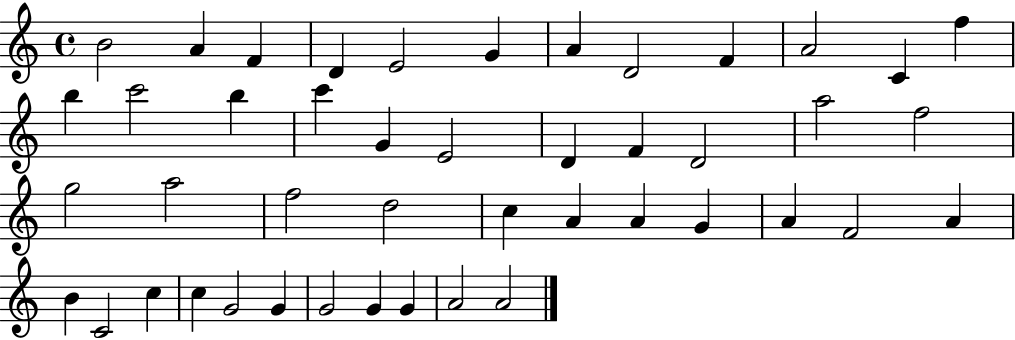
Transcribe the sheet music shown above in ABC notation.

X:1
T:
M:C
L:1/8
K:C
B4 A2 F2 | D2 E4 G2 | A2 D4 F2 | A4 C2 f2 |
b2 c'4 b2 | c'2 G2 E4 | D2 F2 D4 | a4 f4 |
g4 a4 | f4 d4 | c2 A2 A2 G2 | A2 F4 A2 |
B2 C4 c2 | c2 G4 G2 | G4 G2 G2 | A4 A4 |]